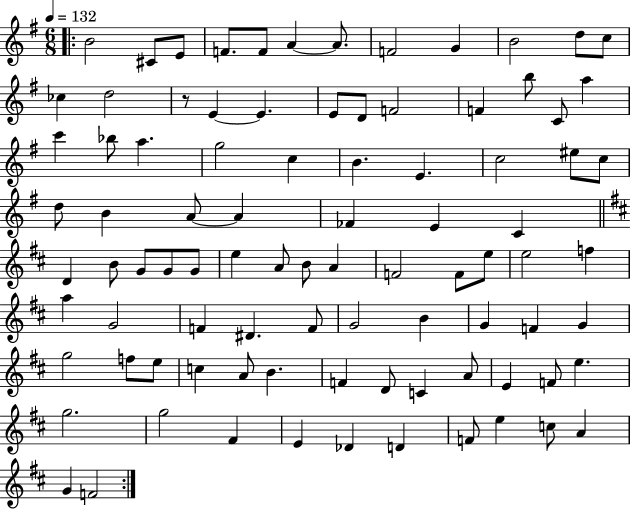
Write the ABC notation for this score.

X:1
T:
M:6/8
L:1/8
Q:1/4=132
K:G
|: B4 ^C E | =F3/2 =F A2- A3/2 | =F4 G2 | B4 d c |
_c2 d4 | z E2- E3 | E D =F4 | =F2 b C a2 |
c'2 _b a3 | g4 c2 | B3 E3 | c4 ^e c |
d B2 A- A2 | _F2 E2 C2 ||
K:D
D2 B G G G | e2 A B A2 | =F4 =F e | e4 =f2 |
a2 G4 | =F2 ^D3 =F | G4 B2 | G2 =F2 G2 |
g4 =f e | =c2 A B3 | =F2 D =C2 A | E2 =F e3 |
g6 | g4 F2 | E2 _D2 =D2 | =F e2 =c A2 |
G2 =F4 :|